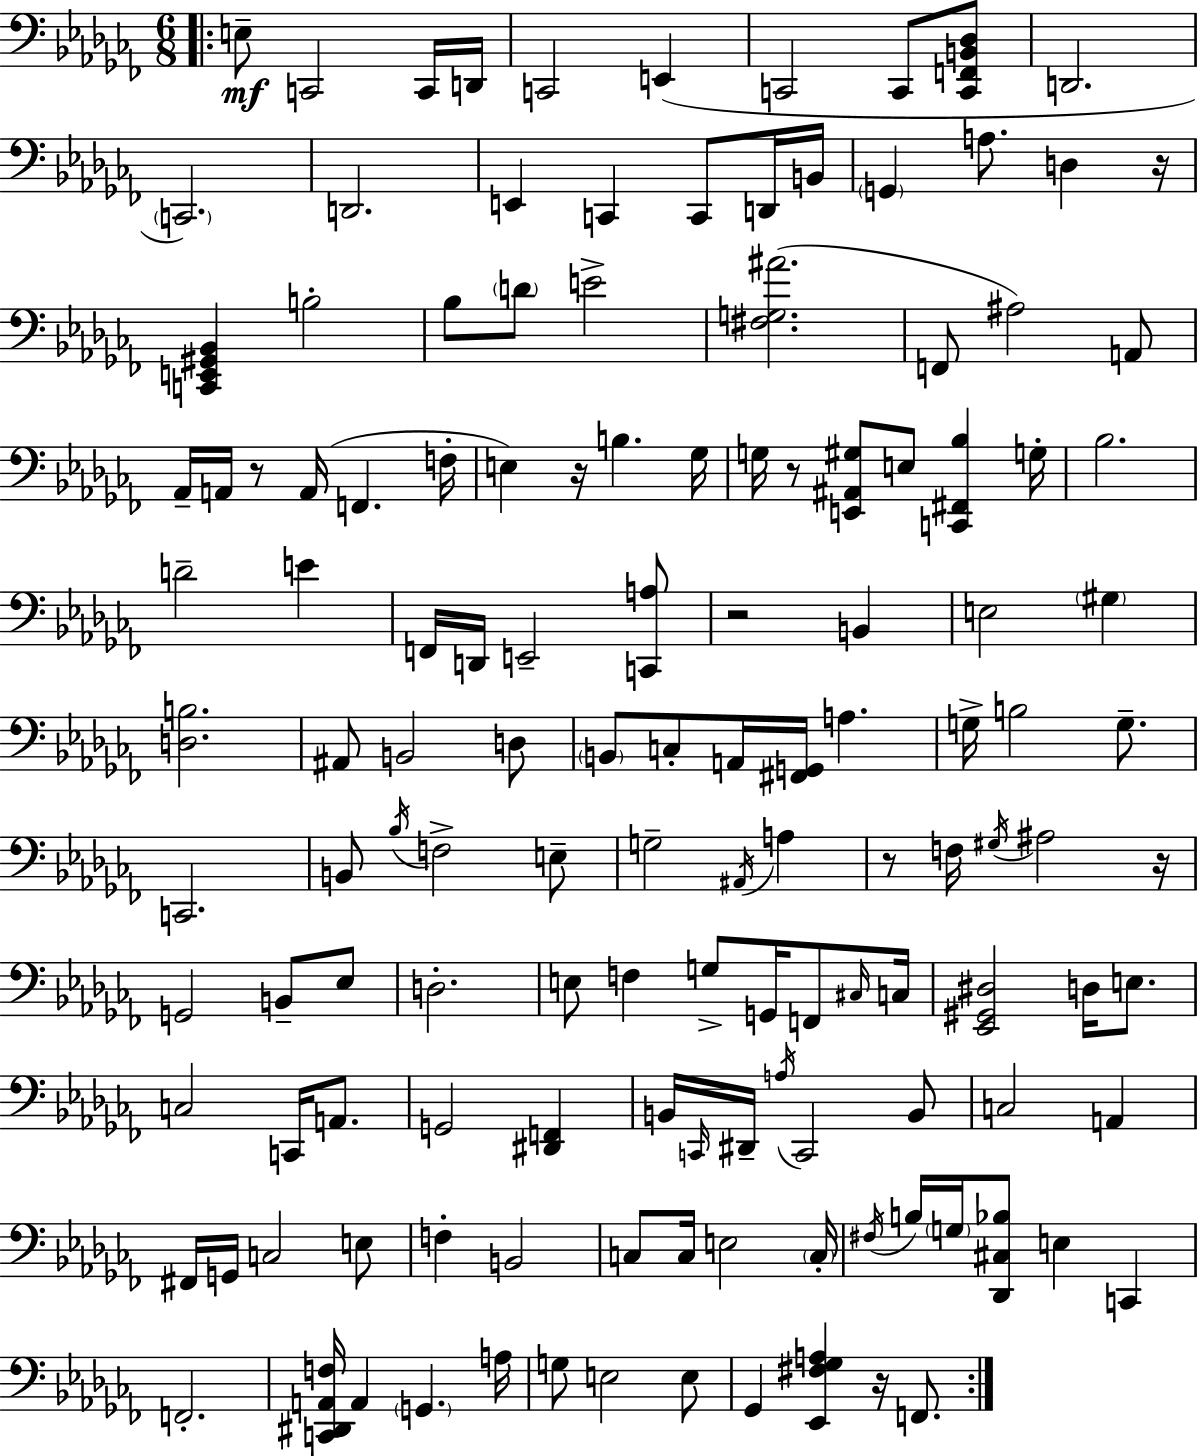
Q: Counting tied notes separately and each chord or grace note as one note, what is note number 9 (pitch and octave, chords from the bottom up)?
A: [C2,F2,B2,Db3]